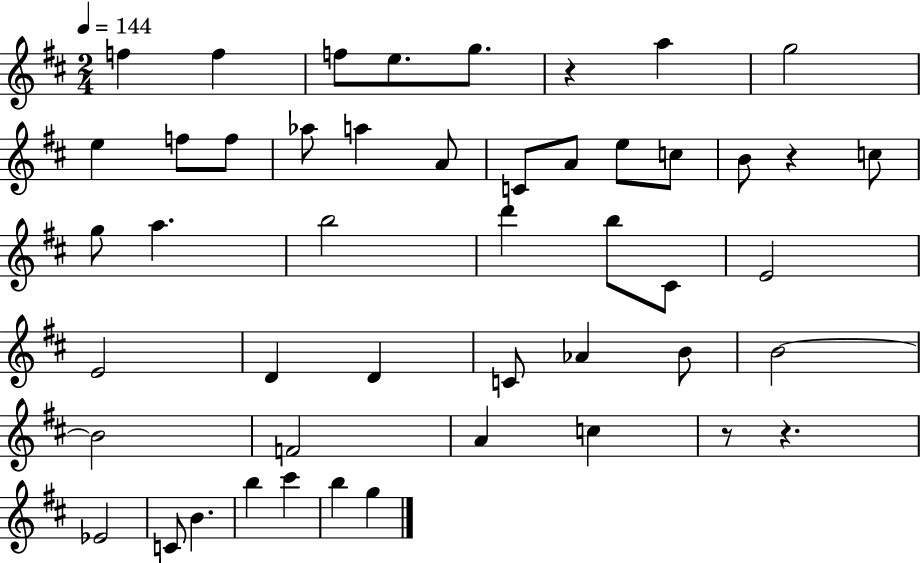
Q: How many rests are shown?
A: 4